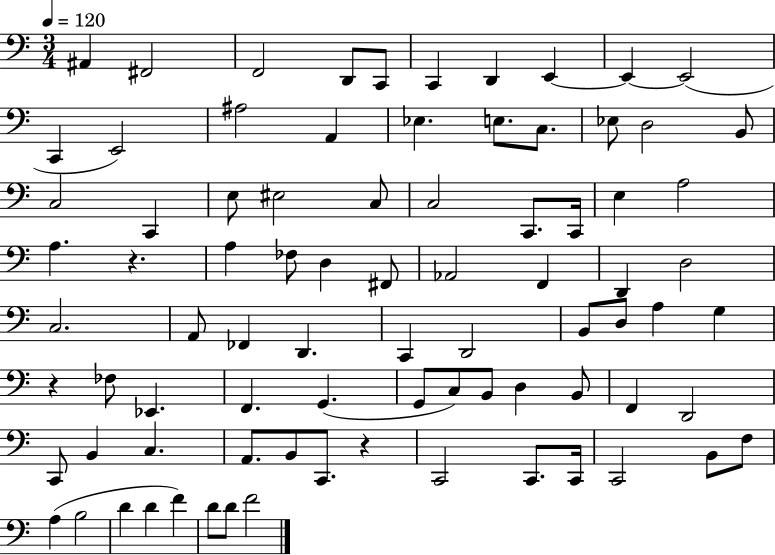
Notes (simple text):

A#2/q F#2/h F2/h D2/e C2/e C2/q D2/q E2/q E2/q E2/h C2/q E2/h A#3/h A2/q Eb3/q. E3/e. C3/e. Eb3/e D3/h B2/e C3/h C2/q E3/e E#3/h C3/e C3/h C2/e. C2/s E3/q A3/h A3/q. R/q. A3/q Fb3/e D3/q F#2/e Ab2/h F2/q D2/q D3/h C3/h. A2/e Fb2/q D2/q. C2/q D2/h B2/e D3/e A3/q G3/q R/q Fb3/e Eb2/q. F2/q. G2/q. G2/e C3/e B2/e D3/q B2/e F2/q D2/h C2/e B2/q C3/q. A2/e. B2/e C2/e. R/q C2/h C2/e. C2/s C2/h B2/e F3/e A3/q B3/h D4/q D4/q F4/q D4/e D4/e F4/h